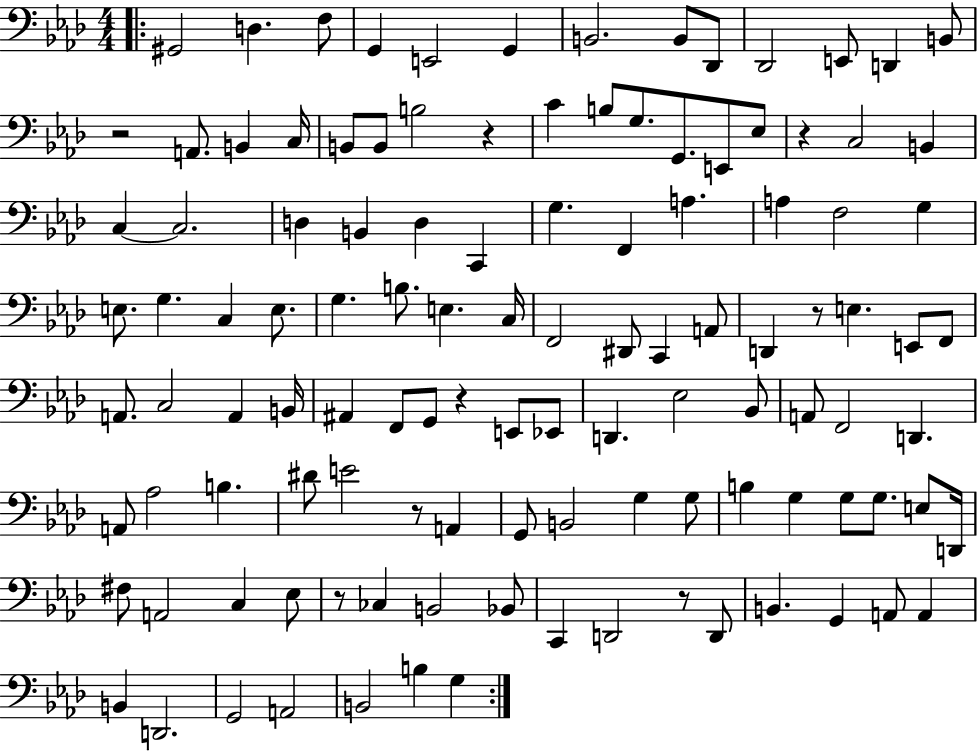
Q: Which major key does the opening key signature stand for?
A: Ab major